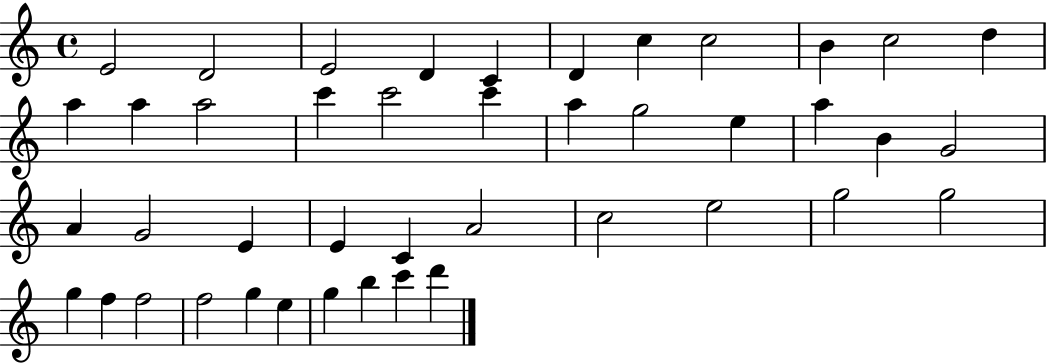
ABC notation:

X:1
T:
M:C
L:1/8
K:C
E4 D4 | E4 D2 C2 | D2 c2 c4 | B2 c4 d2 |
a2 a2 a4 | c'2 c'4 c'2 | a2 g4 e2 | a2 B2 G4 |
A2 G4 E2 | E2 C2 A4 | c4 e4 | g4 g4 |
g2 f2 f4 | f4 g2 e2 | g2 b2 c'2 d'2 |]